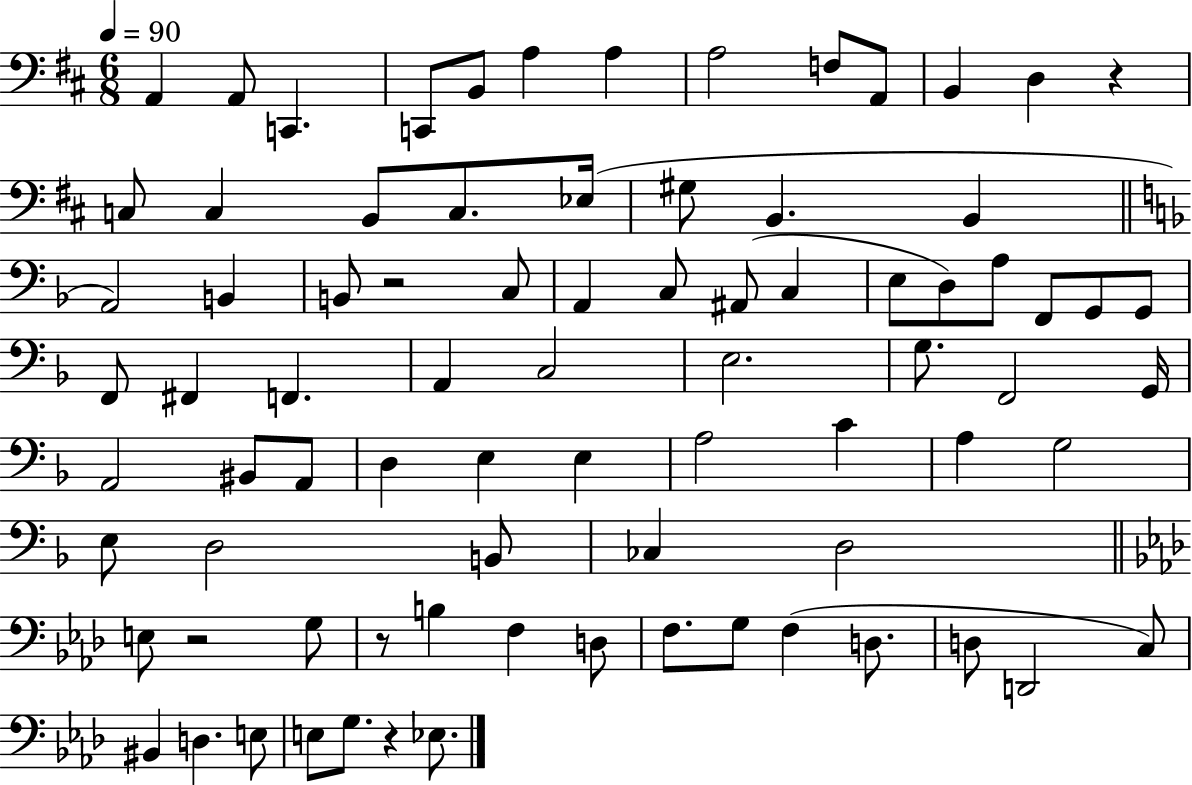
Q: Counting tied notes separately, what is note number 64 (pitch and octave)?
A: F3